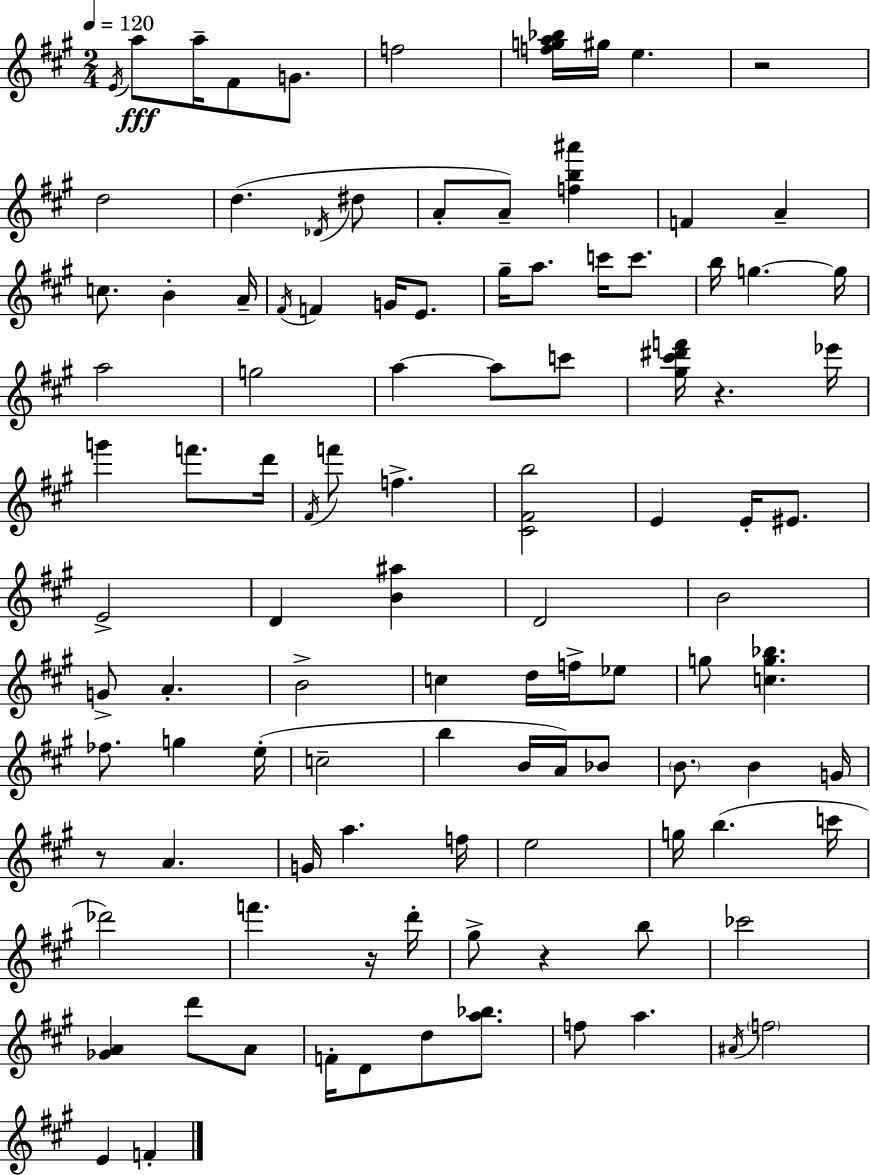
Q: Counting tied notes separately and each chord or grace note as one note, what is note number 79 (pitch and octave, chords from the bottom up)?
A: E5